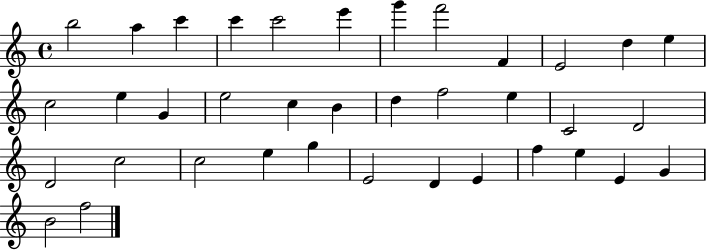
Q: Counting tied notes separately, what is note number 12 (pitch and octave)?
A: E5